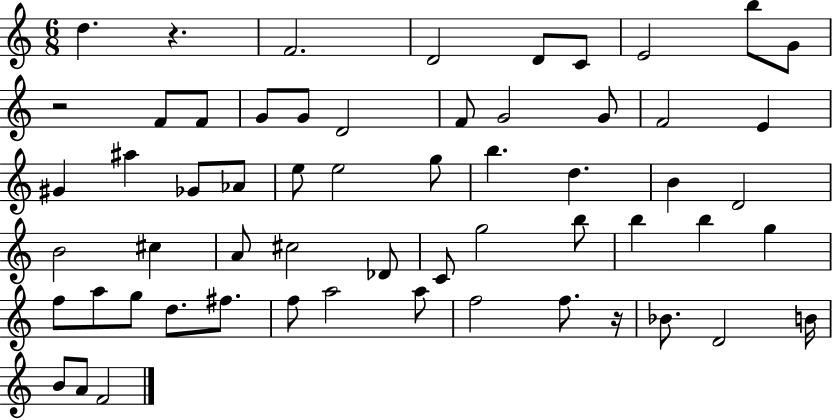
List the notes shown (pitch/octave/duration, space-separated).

D5/q. R/q. F4/h. D4/h D4/e C4/e E4/h B5/e G4/e R/h F4/e F4/e G4/e G4/e D4/h F4/e G4/h G4/e F4/h E4/q G#4/q A#5/q Gb4/e Ab4/e E5/e E5/h G5/e B5/q. D5/q. B4/q D4/h B4/h C#5/q A4/e C#5/h Db4/e C4/e G5/h B5/e B5/q B5/q G5/q F5/e A5/e G5/e D5/e. F#5/e. F5/e A5/h A5/e F5/h F5/e. R/s Bb4/e. D4/h B4/s B4/e A4/e F4/h